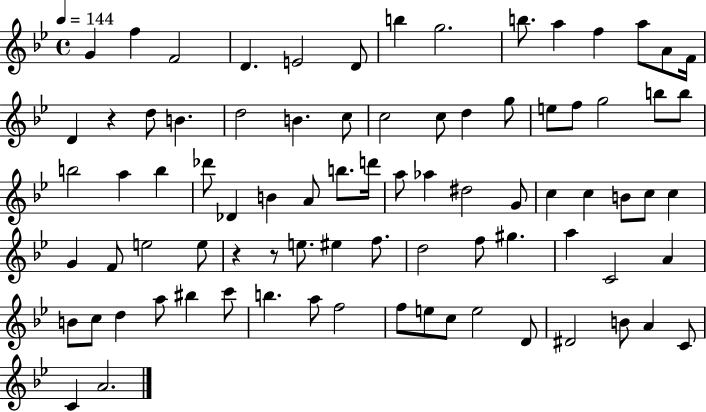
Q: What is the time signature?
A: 4/4